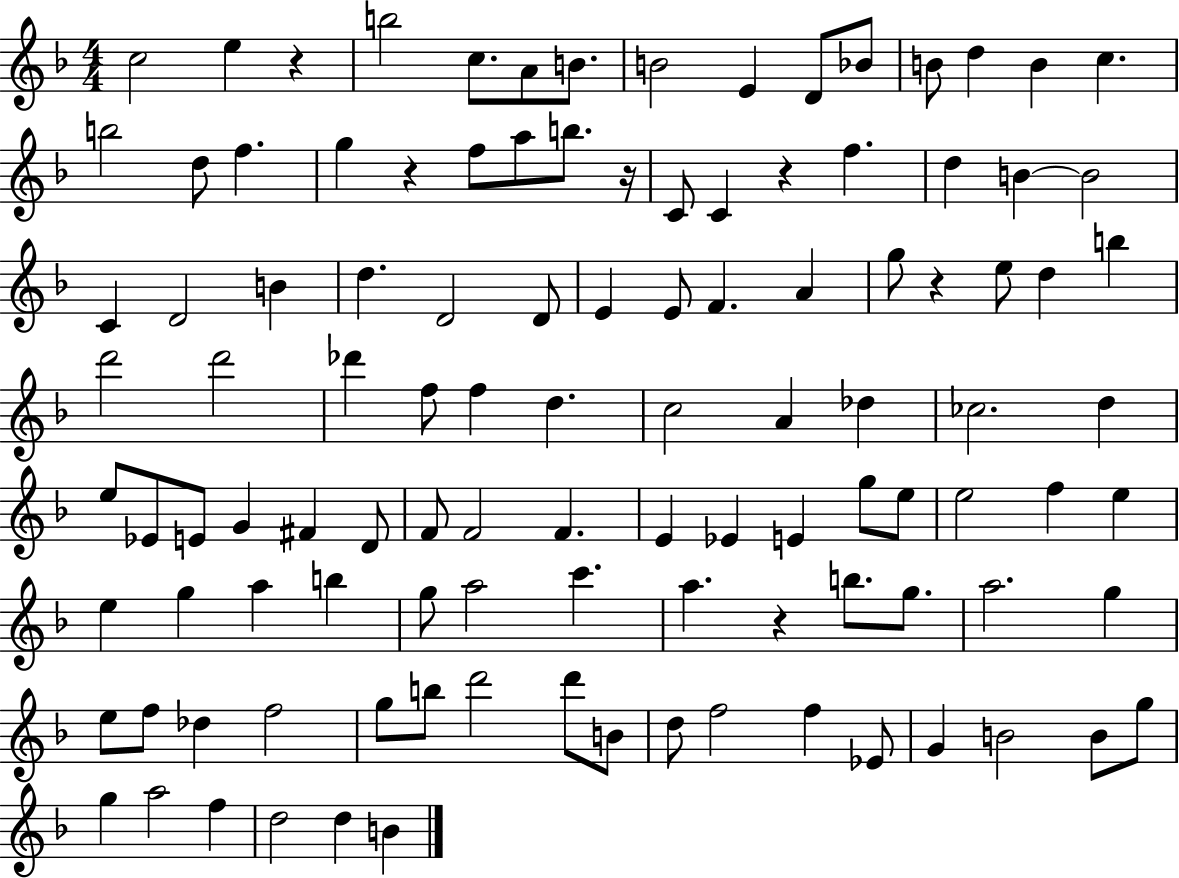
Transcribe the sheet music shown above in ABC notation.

X:1
T:
M:4/4
L:1/8
K:F
c4 e2 z2 | =b4 c3/2 A =B3/2 | =B4 E2 D _B | =B d2 =B2 c3 |
=b4 d f3 | g2 z2 f a =b3/2 z/2 | C C2 z2 f3 | d2 =B2- =B4 |
C2 D4 =B2 | d3 D4 D | E2 E F3 A2 | g z2 e d2 =b2 |
d'4 d'4 | _d'2 f f2 =d3 | c4 A2 _d2 | _c6 d2 |
e _E =E G2 ^F2 D | F F4 F3 | E2 _E2 =E2 g =e | e4 f2 e2 |
e2 g2 a2 =b2 | g a4 c'3 | a3 z2 =b3/2 g3/2 | a6 g2 |
e f _d2 f4 | g =b d'4 d' =B | d f4 f2 _E | G2 =B4 =B g |
g2 a4 f2 | d4 d2 =B2 |]